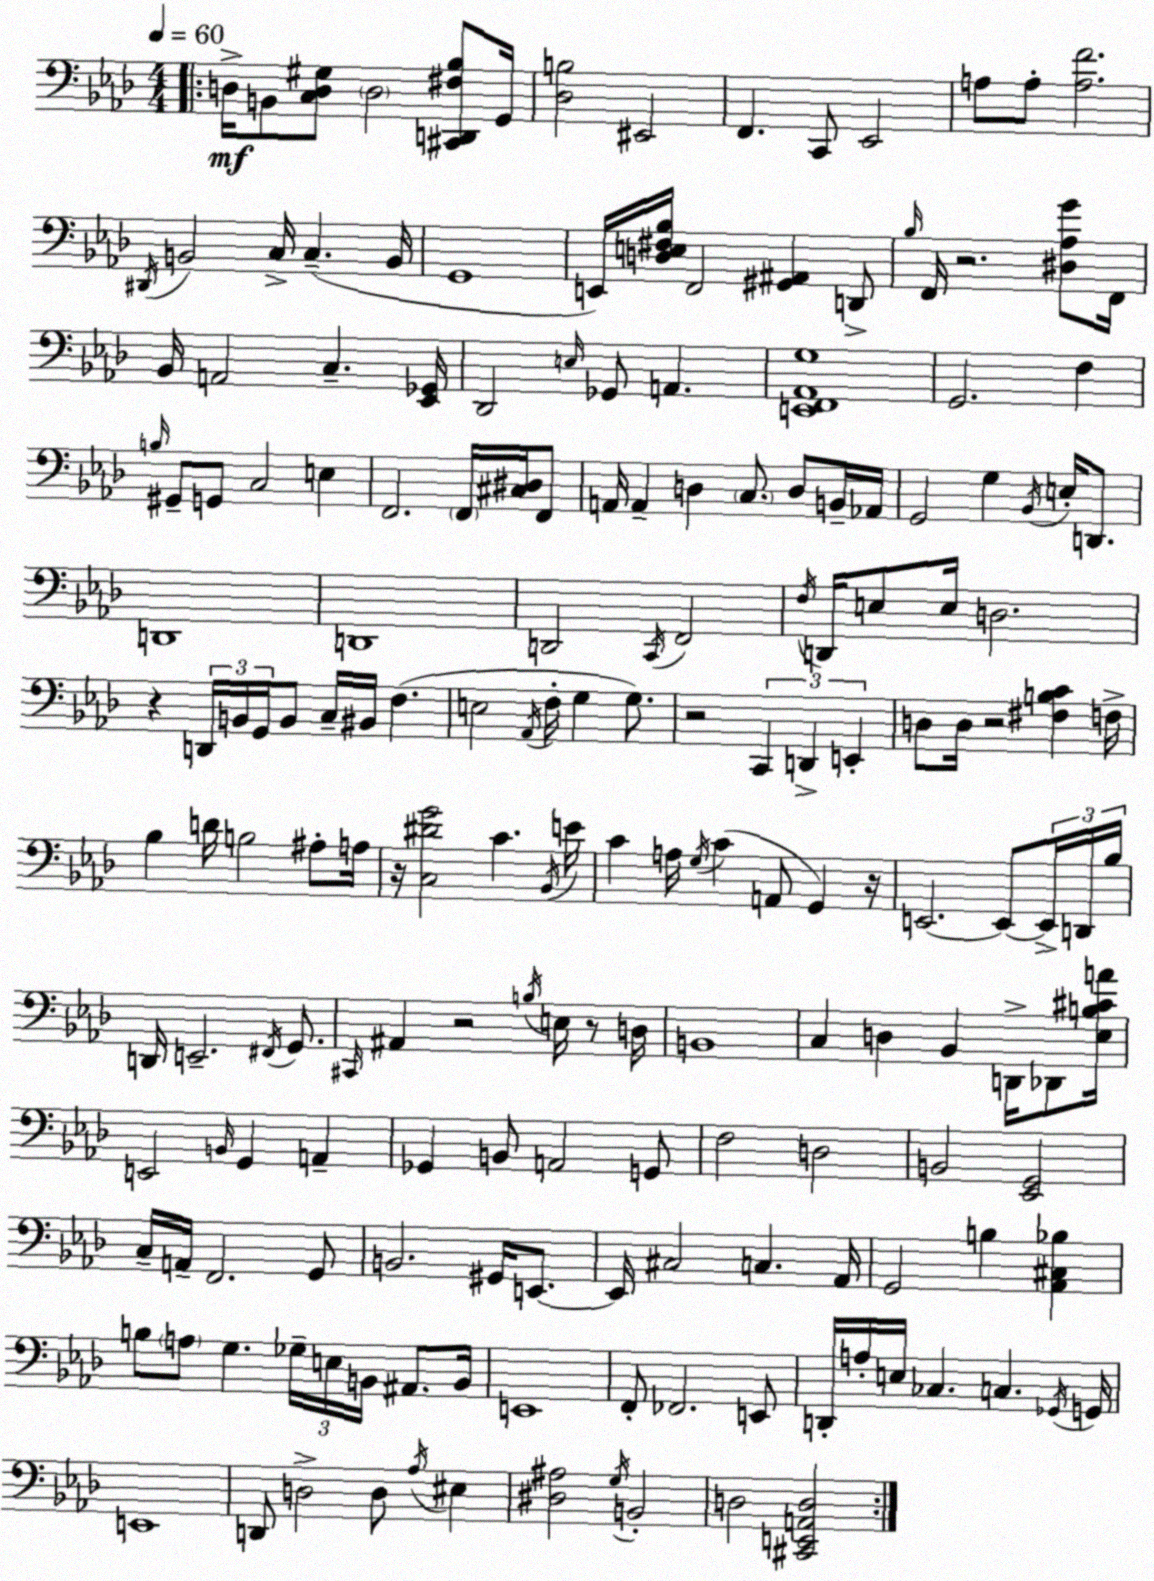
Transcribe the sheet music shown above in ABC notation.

X:1
T:
M:4/4
L:1/8
Q:1/4=60
K:Fm clef=bass
|: !mf!!accent!=D,/2 =B,, [C,=D,^G,] =D,4 [^C,,=D,,^F,_B,] =G,,/2 | [D,=B,]4 ^E,,4 | F,,3 C,, E,,4 | =A, .=A, [=A,F]6 |
{/^D,,/2} =B,,4 !accent!C,/2 (!tenuto!C,3 =B,,/2 | G,,8 | =E,,/2) [=D,=E,^F,B,]/2 =F,,4 [^G,,^A,,]2 !accent!=D,, | {B,/2} F,,/2 z6 [^D,A,G] F,,/2 |
B,,/2 =A,,4 !tenuto!C,3 [E,,_G,,]/2 | D,,4 {=E,/2} _G,, =A,,3 | [=E,,F,,A,,G,]8 | G,,6 F,2 |
{=B,/2} !tenuto!^G,, =G,, C,4 =E,2 | F,,6 F,,/2 [^C,^D,]/2 F,, | =A,,/2 !tenuto!=A,,2 =D,2 C,3/2 =D, !tenuto!=B,,/2 _A,,/2 | G,,4 G,2 {/B,,/2} .=E,/2 =D,,3/2 |
=D,,8 | =D,,8 | =D,,4 {/C,,/2} F,,4 | {/F,/2} =D,,/2 =E, =E,/2 =D,6 |
z2 (3=D,,/2 =B,,/2 G,,/2 =B,, !tenuto!C,/2 ^B,,/2 (F,3 | =E,4 {/A,,/2} .F,/2 G,2 G,3/2) | z4 (3C,,2 !accent!=D,,2 .=E,,2 | =D, =D,/2 z4 [^F,=B,C]2 !accent!=F,/2 |
B,2 =D/2 =B,4 .^A, =A,/2 | z/2 [C,^DG]4 C3 {/B,,/2} =E/2 | C2 =A,/2 {/G,/2} (C2 =A,, G,,2) z/2 | =E,,6- =E,,- (3!accent!=E,,/2 =D,,/2 B,/2 |
=D,,/2 !tenuto!=E,,6 {/^F,,/2} G,,3/2 | {^C,,/2} ^A,,2 z4 {/=B,/2} =E,/2 z =D,/2 | =B,,8 | C,2 =D,2 B,,2 !accent!=D,,/2 _D,, [E,=B,^C=A]/2 |
=E,,4 {=B,,/2} G,,2 !tenuto!=A,,2 | _G,,2 =B,, =A,,4 =G,, | F,4 =D,4 | =B,,4 [E,,G,,]4 |
!tenuto!C,/2 !tenuto!=A,,/2 F,,6 G,, | =B,,6 ^G,,/2 =E,,3/2- | =E,,/2 ^C,4 =C,3 A,,/2 | G,,4 =B,2 [A,,^C,_B,]2 |
=B, =A, G,3 (3!tenuto!_G,/2 =E,/2 =B,,/2 ^A,,3/2 =B,,/2 | =E,,8 | .F,, _F,,6 =E,, | .=D,,/2 .=A,/2 =E,/2 _C,3 =C,3 {/_G,,/2} =G,,/2 |
=E,,8 | =D,, !accent!=D,4 =D, {/A,/2} ^E,2 | [^D,^A,]4 {/G,/2} .=B,,4 | =D,4 [^C,,=E,,=A,,=D,]4 :|